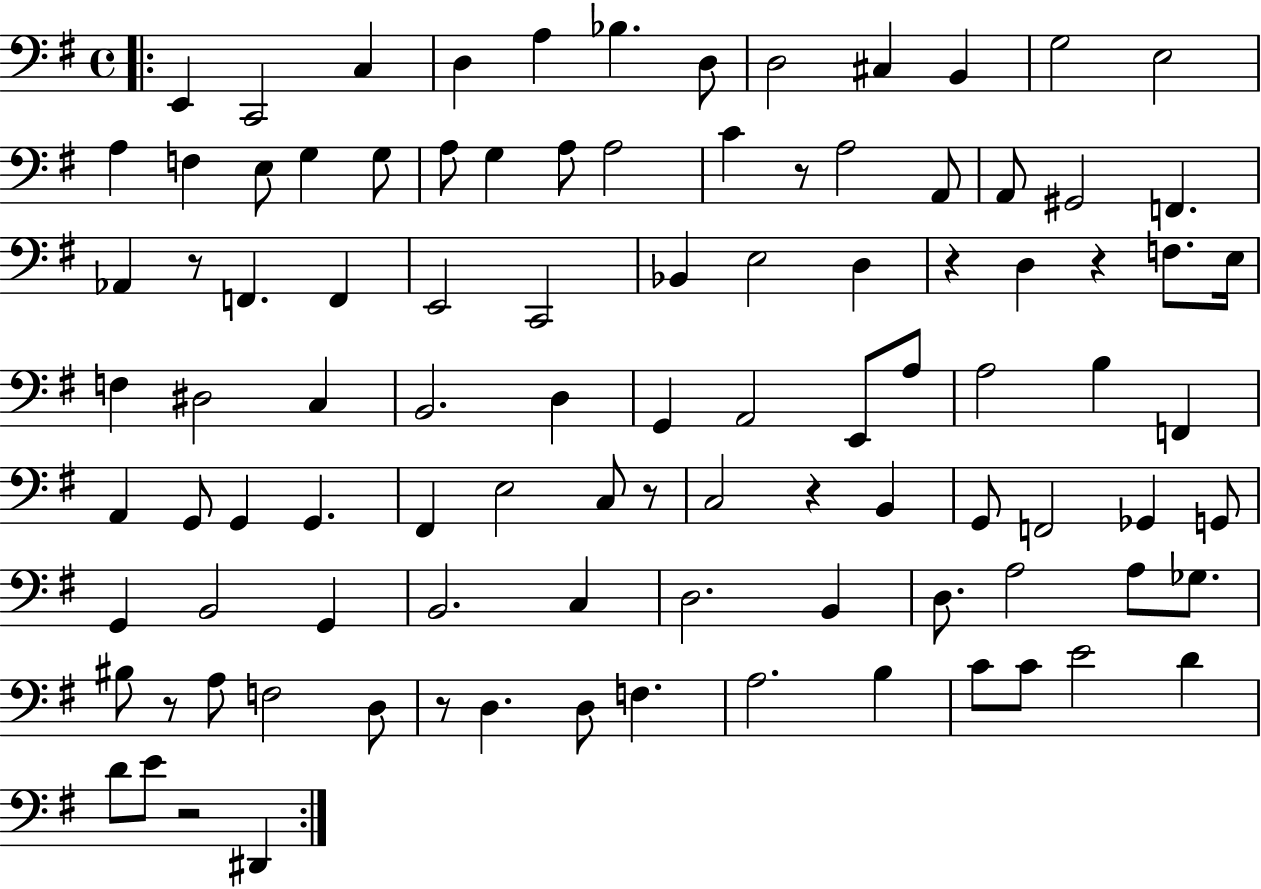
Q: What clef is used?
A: bass